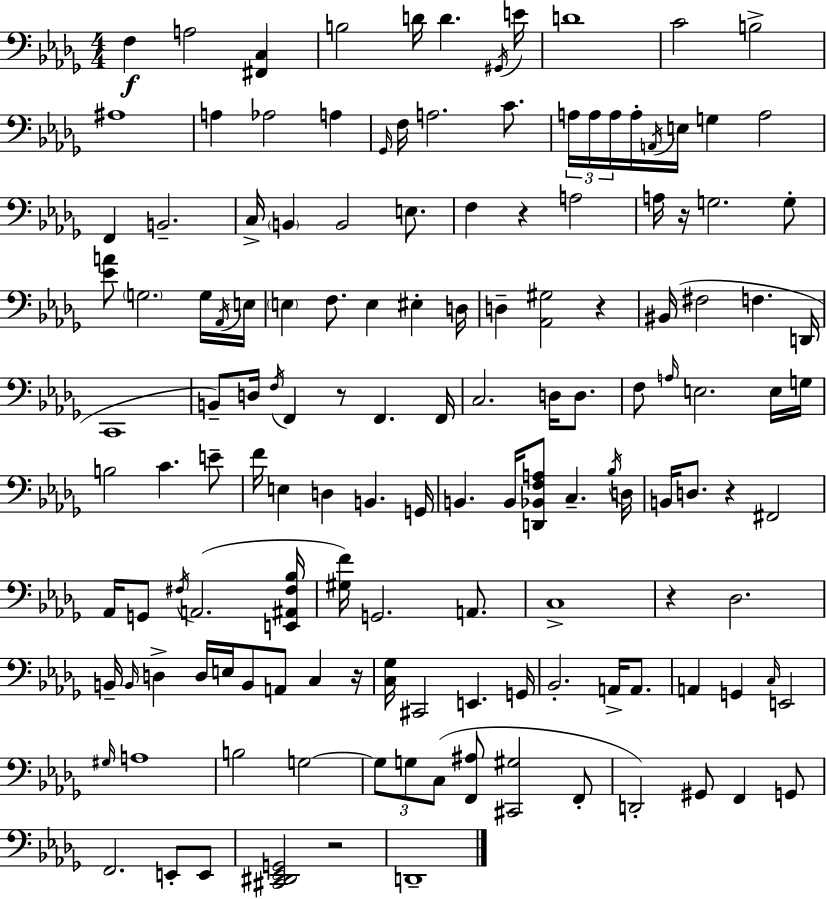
X:1
T:
M:4/4
L:1/8
K:Bbm clef=bass
!f!F,2 =A,4 [^F,,C,]2 | =B,4 =D/2 =D3 {/^G,,/2} =E/2 | =D8 | C4 !accent!=B,4 |
^A,8 | =A,2 _A,4 =A,2 | {G,,/2} F,/2 =A,6 C3/2 | (3=A,/2 =A,/2 =A,/2 .=A,/2 {/=A,,/2} =E,/2 =G,2 =A,4 |
F,,2 !tenuto!=B,,6 | !accent!C,/2 =B,,2 =B,,4 =E,3/2 | F,2 z2 =A,4 | =A,/2 z/2 =G,6 .=G, |
[E=A] =G,6 =G,/2 {/_A,,/2} =E,/2 | =E,2 F,3/2 =E,2 .^E,2 =D,/2 | !tenuto!=D,2 [A,,^G,]4 z2 | (^B,,/2 ^F,4 =F,3 =D,,/2 |
C,,8 | !tenuto!=B,,) =D,/2 {/F,/2} F,,2 z F,,3 F,,/2 | C,6 =D,/2 =D,3/2 | F, {=A,/2} =E,6 =E,/2 =G,/2 |
=B,4 C3 !tenuto!=E | F/2 =E,2 =D,2 =B,,3 =G,,/2 | =B,,3 =B,,/2 [=D,,_B,,F,=A,] !tenuto!C,3 {/_B,/2} =D,/2 | =B,,/2 =D,3/2 z2 ^F,,4 |
A,,/2 =G,, {/^F,/2} (=A,,6 [=E,,^A,,^F,B,]/2 | [^G,F]/2) =G,,6 =A,,3/2 | !accent!C,8 | z2 D,6 |
!tenuto!=B,,/2 {=B,,/2} !accent!=D,2 =D,/2 =E,/2 =B,, =A,, C,2 z/2 | [C,G,]/2 ^C,,4 =E,,3 =G,,/2 | .B,,6 !accent!=A,,/2 =A,,3/2 | =A,,2 =G,,2 {C,/2} =E,,4 |
{^G,/2} =A,8 | =B,4 =G,4- | (3=G, =G, (C, [F,,^A,] [^C,,^G,]4 .F,, | .=D,,4) ^G,, F,,2 =G,, |
F,,6 .=E,, =E,, | [^C,,^D,,E,,=G,,]4 z4 | !tenuto!=D,,8 |]